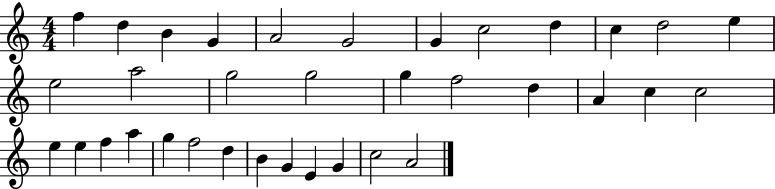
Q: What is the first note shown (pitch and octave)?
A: F5